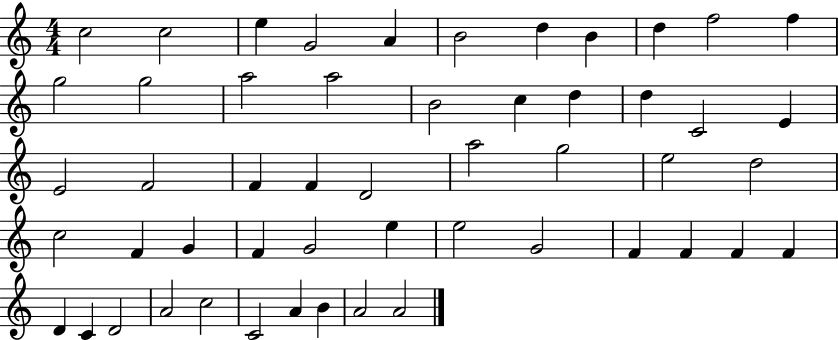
X:1
T:
M:4/4
L:1/8
K:C
c4 c4 | e2 G4 A2 | B4 d2 B2 | d2 f4 f2 |
g4 g4 | a4 a4 | B4 c2 d2 | d2 C4 E2 |
E4 F4 | F2 F2 D4 | a4 g4 | e4 d4 |
c4 F2 G2 | F2 G4 e2 | e4 G4 | F2 F2 F2 F2 |
D2 C2 D4 | A4 c4 | C4 A2 B2 | A4 A4 |]